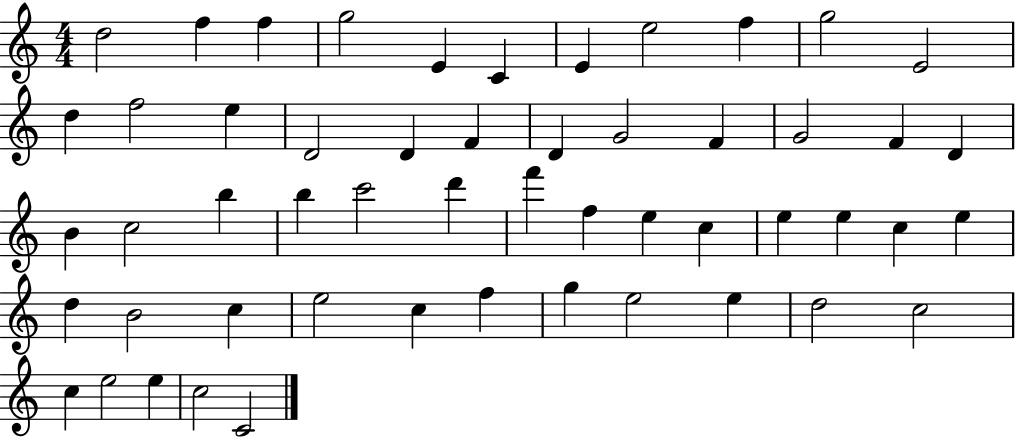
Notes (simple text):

D5/h F5/q F5/q G5/h E4/q C4/q E4/q E5/h F5/q G5/h E4/h D5/q F5/h E5/q D4/h D4/q F4/q D4/q G4/h F4/q G4/h F4/q D4/q B4/q C5/h B5/q B5/q C6/h D6/q F6/q F5/q E5/q C5/q E5/q E5/q C5/q E5/q D5/q B4/h C5/q E5/h C5/q F5/q G5/q E5/h E5/q D5/h C5/h C5/q E5/h E5/q C5/h C4/h